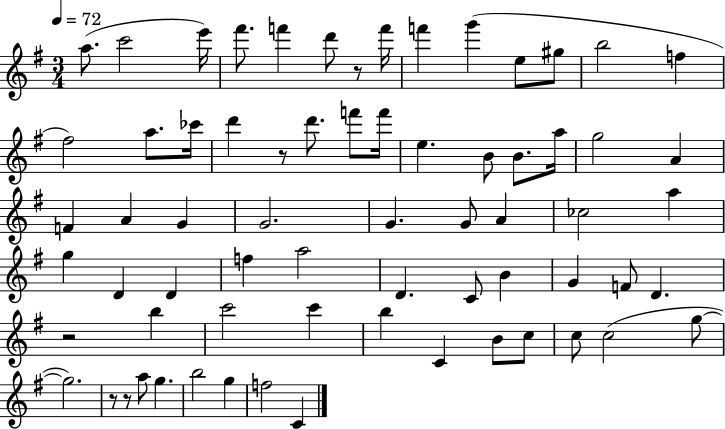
{
  \clef treble
  \numericTimeSignature
  \time 3/4
  \key g \major
  \tempo 4 = 72
  a''8.( c'''2 e'''16) | fis'''8. f'''4 d'''8 r8 f'''16 | f'''4 g'''4( e''8 gis''8 | b''2 f''4 | \break fis''2) a''8. ces'''16 | d'''4 r8 d'''8. f'''8 f'''16 | e''4. b'8 b'8. a''16 | g''2 a'4 | \break f'4 a'4 g'4 | g'2. | g'4. g'8 a'4 | ces''2 a''4 | \break g''4 d'4 d'4 | f''4 a''2 | d'4. c'8 b'4 | g'4 f'8 d'4. | \break r2 b''4 | c'''2 c'''4 | b''4 c'4 b'8 c''8 | c''8 c''2( g''8~ | \break g''2.) | r8 r8 a''8 g''4. | b''2 g''4 | f''2 c'4 | \break \bar "|."
}